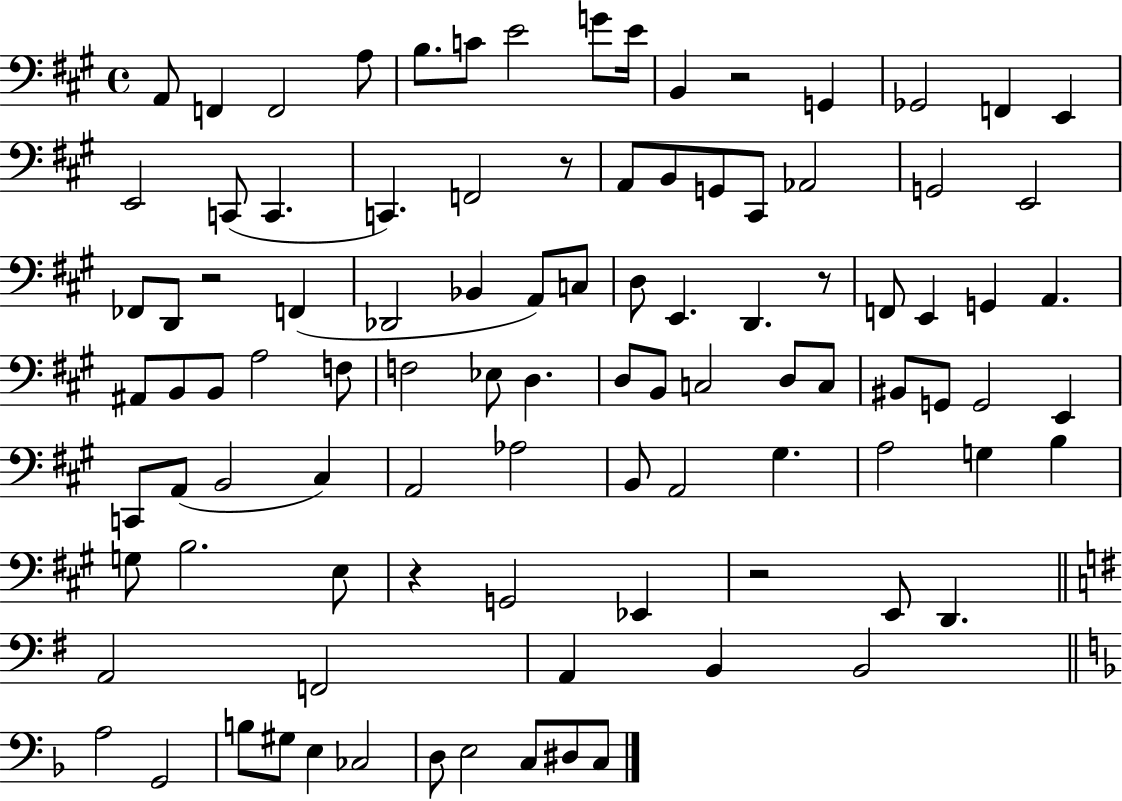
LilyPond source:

{
  \clef bass
  \time 4/4
  \defaultTimeSignature
  \key a \major
  a,8 f,4 f,2 a8 | b8. c'8 e'2 g'8 e'16 | b,4 r2 g,4 | ges,2 f,4 e,4 | \break e,2 c,8( c,4. | c,4.) f,2 r8 | a,8 b,8 g,8 cis,8 aes,2 | g,2 e,2 | \break fes,8 d,8 r2 f,4( | des,2 bes,4 a,8) c8 | d8 e,4. d,4. r8 | f,8 e,4 g,4 a,4. | \break ais,8 b,8 b,8 a2 f8 | f2 ees8 d4. | d8 b,8 c2 d8 c8 | bis,8 g,8 g,2 e,4 | \break c,8 a,8( b,2 cis4) | a,2 aes2 | b,8 a,2 gis4. | a2 g4 b4 | \break g8 b2. e8 | r4 g,2 ees,4 | r2 e,8 d,4. | \bar "||" \break \key g \major a,2 f,2 | a,4 b,4 b,2 | \bar "||" \break \key d \minor a2 g,2 | b8 gis8 e4 ces2 | d8 e2 c8 dis8 c8 | \bar "|."
}